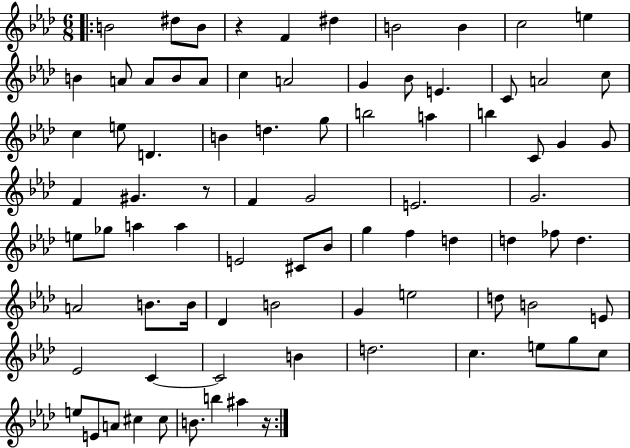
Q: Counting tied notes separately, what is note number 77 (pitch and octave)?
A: C#5